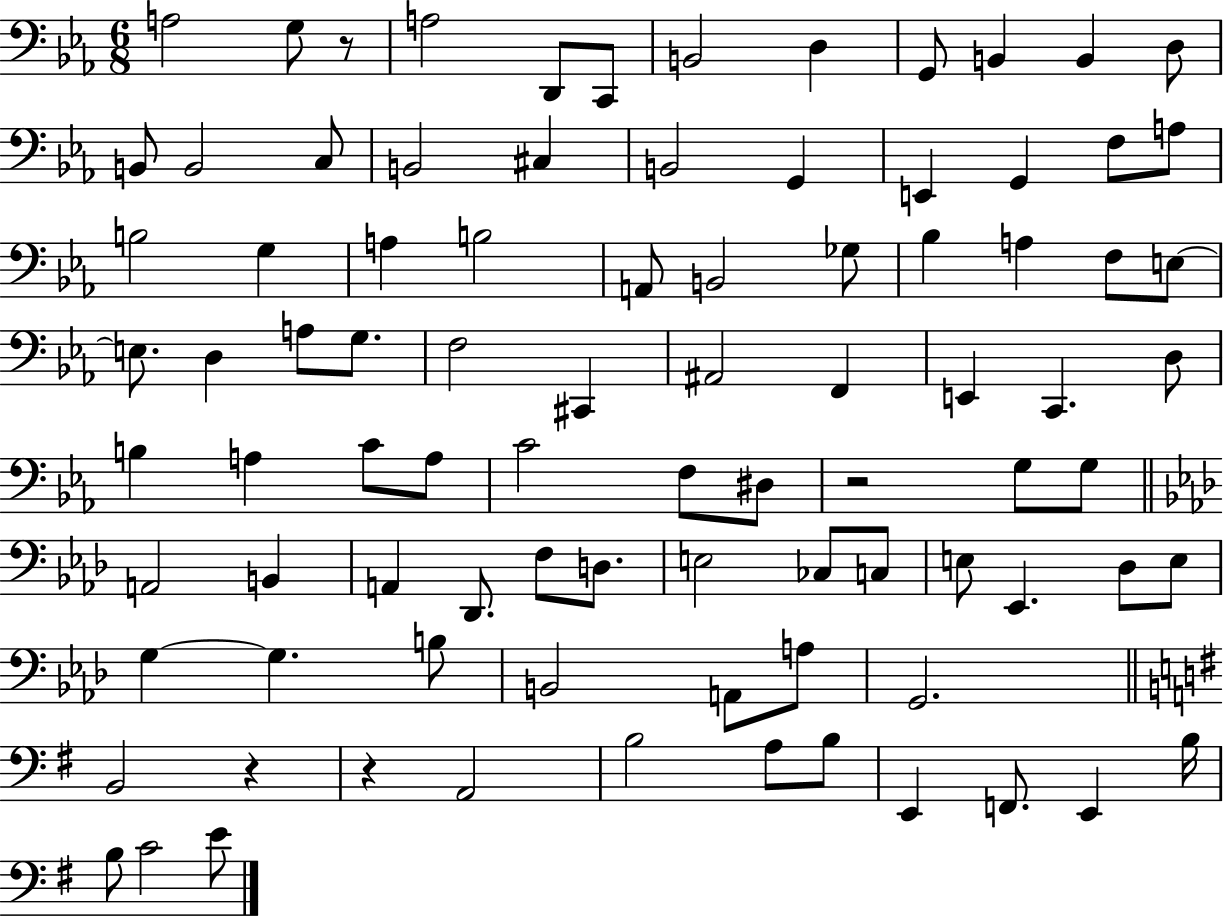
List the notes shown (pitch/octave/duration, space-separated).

A3/h G3/e R/e A3/h D2/e C2/e B2/h D3/q G2/e B2/q B2/q D3/e B2/e B2/h C3/e B2/h C#3/q B2/h G2/q E2/q G2/q F3/e A3/e B3/h G3/q A3/q B3/h A2/e B2/h Gb3/e Bb3/q A3/q F3/e E3/e E3/e. D3/q A3/e G3/e. F3/h C#2/q A#2/h F2/q E2/q C2/q. D3/e B3/q A3/q C4/e A3/e C4/h F3/e D#3/e R/h G3/e G3/e A2/h B2/q A2/q Db2/e. F3/e D3/e. E3/h Cb3/e C3/e E3/e Eb2/q. Db3/e E3/e G3/q G3/q. B3/e B2/h A2/e A3/e G2/h. B2/h R/q R/q A2/h B3/h A3/e B3/e E2/q F2/e. E2/q B3/s B3/e C4/h E4/e